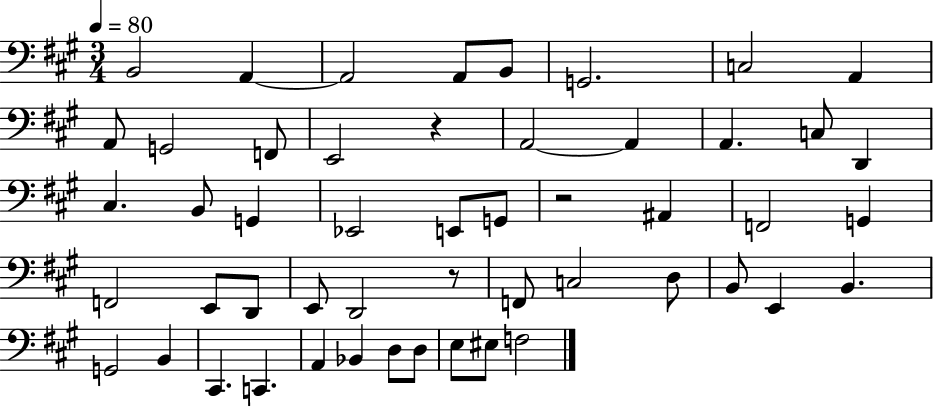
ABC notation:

X:1
T:
M:3/4
L:1/8
Q:1/4=80
K:A clef=bass
B,,4 A,,2- | A,,4 A,, B,, | =G,,6 | =C,4 A,,2 |
A,, =G,,4 =F,, | E,,4 z2 | A,,4- A,,2 | A,,3 =C, D,,2 |
C,3 B,, =G,,2 | _E,,4 =E,, =G,, | z4 ^A,,2 | =F,,4 =G,,2 |
=F,,4 E,, D,, | E,, D,,4 z | =F,, =C,4 D, | B,, E,,2 B,,3 |
=G,,4 B,,2 | C,,3 =C,,3 | A,,2 _B,,2 D, D, | E, ^E, =F,4 |]